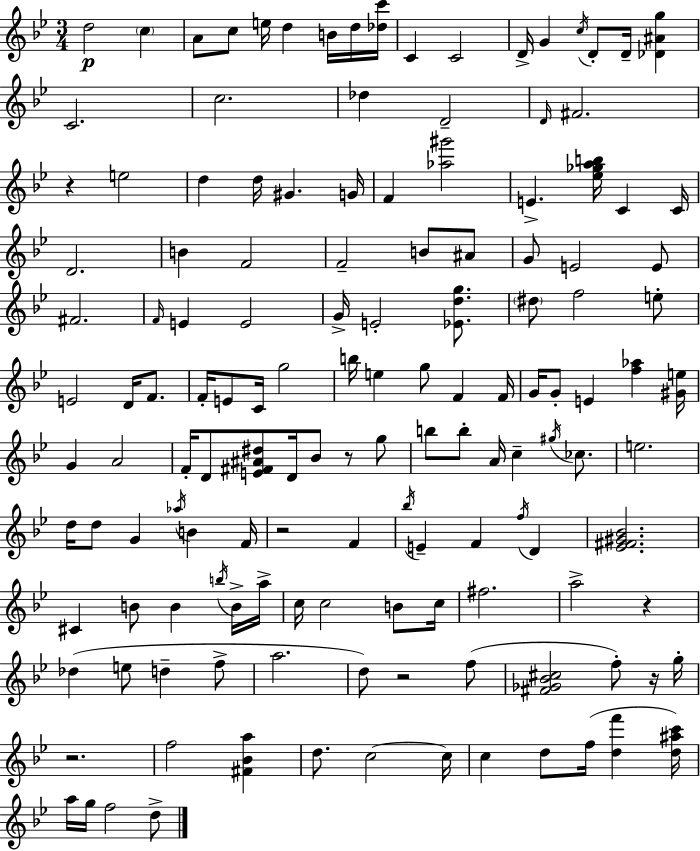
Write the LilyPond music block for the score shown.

{
  \clef treble
  \numericTimeSignature
  \time 3/4
  \key bes \major
  d''2\p \parenthesize c''4 | a'8 c''8 e''16 d''4 b'16 d''16 <des'' c'''>16 | c'4 c'2 | d'16-> g'4 \acciaccatura { c''16 } d'8-. d'16-- <des' ais' g''>4 | \break c'2. | c''2. | des''4 d'2-- | \grace { d'16 } fis'2. | \break r4 e''2 | d''4 d''16 gis'4. g'16 | f'4 <aes'' gis'''>2 | e'4.-> <ees'' ges'' a'' b''>16 c'4 c'16 | \break d'2. | b'4 f'2 | f'2-- b'8 ais'8 | g'8 e'2 e'8 | \break fis'2. | \grace { f'16 } e'4 e'2 | g'16-> e'2-. <ees' d'' g''>8. | \parenthesize dis''8 f''2 e''8-. | \break e'2 d'16 f'8. | f'16-. e'8 c'16 g''2 | b''16 e''4 g''8 f'4 f'16 | g'16 g'8-. e'4 <f'' aes''>4 <gis' e''>16 | \break g'4 a'2 | f'16-. d'8 <e' fis' ais' dis''>8 d'16 bes'8 r8 g''8 | b''8 b''8-. a'16 c''4-- \acciaccatura { gis''16 } ces''8. | e''2. | \break d''16 d''8 g'4 \acciaccatura { aes''16 } b'4 f'16 | r2 f'4 | \acciaccatura { bes''16 } e'4-- f'4 \acciaccatura { f''16 } d'4 | <ees' fis' gis' bes'>2. | \break cis'4 b'8 b'4 \acciaccatura { b''16 } b'16-> a''16-> | c''16 c''2 b'8 c''16 | fis''2. | a''2-> r4 | \break des''4( e''8 d''4-- f''8-> | a''2. | d''8) r2 f''8( | <fis' ges' bes' cis''>2 f''8-.) r16 g''16-. | \break r2. | f''2 <fis' bes' a''>4 | d''8. c''2~ c''16 | c''4 d''8 f''16( <d'' f'''>4 <d'' ais'' c'''>16) | \break a''16 g''16 f''2 d''8-> | \bar "|."
}